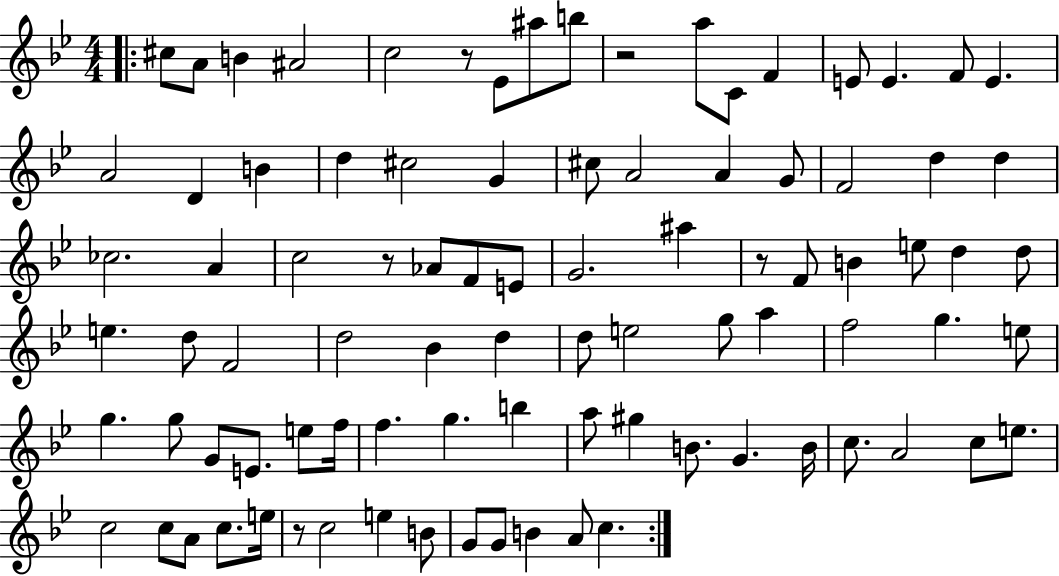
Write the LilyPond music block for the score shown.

{
  \clef treble
  \numericTimeSignature
  \time 4/4
  \key bes \major
  \repeat volta 2 { \bar ".|:" cis''8 a'8 b'4 ais'2 | c''2 r8 ees'8 ais''8 b''8 | r2 a''8 c'8 f'4 | e'8 e'4. f'8 e'4. | \break a'2 d'4 b'4 | d''4 cis''2 g'4 | cis''8 a'2 a'4 g'8 | f'2 d''4 d''4 | \break ces''2. a'4 | c''2 r8 aes'8 f'8 e'8 | g'2. ais''4 | r8 f'8 b'4 e''8 d''4 d''8 | \break e''4. d''8 f'2 | d''2 bes'4 d''4 | d''8 e''2 g''8 a''4 | f''2 g''4. e''8 | \break g''4. g''8 g'8 e'8. e''8 f''16 | f''4. g''4. b''4 | a''8 gis''4 b'8. g'4. b'16 | c''8. a'2 c''8 e''8. | \break c''2 c''8 a'8 c''8. e''16 | r8 c''2 e''4 b'8 | g'8 g'8 b'4 a'8 c''4. | }
}